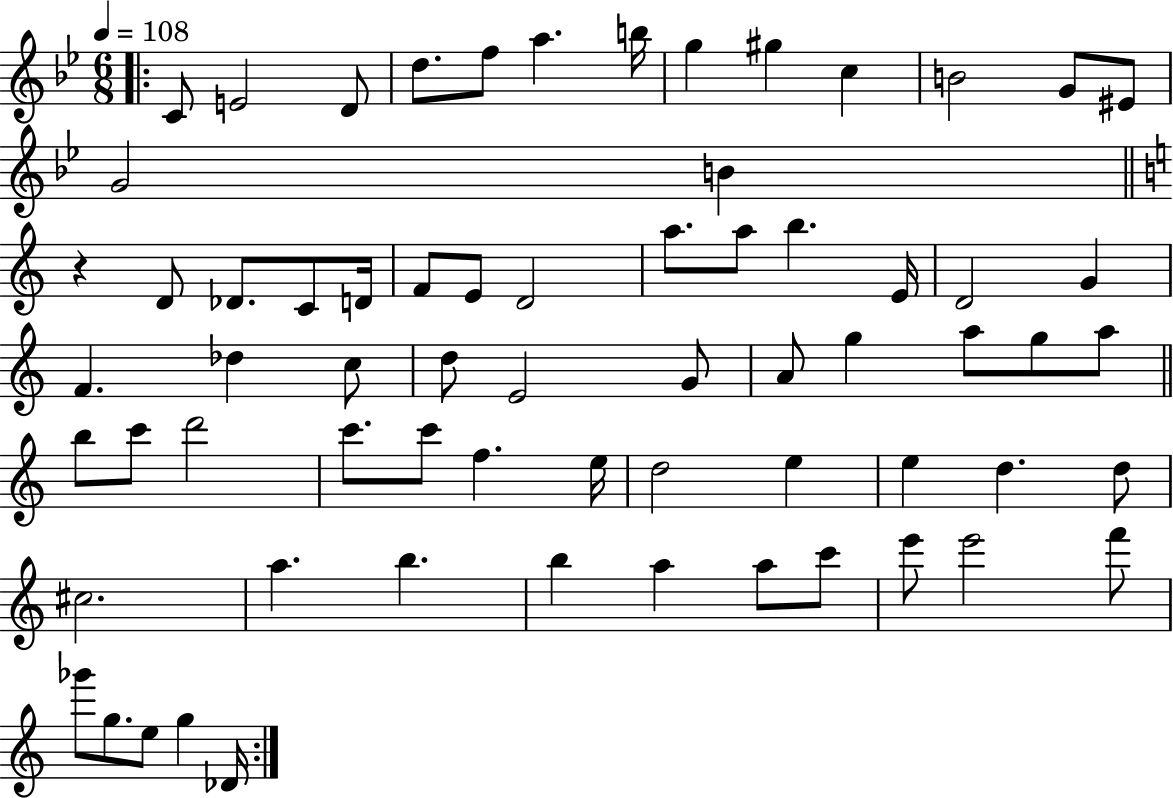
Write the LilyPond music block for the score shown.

{
  \clef treble
  \numericTimeSignature
  \time 6/8
  \key bes \major
  \tempo 4 = 108
  \repeat volta 2 { \bar ".|:" c'8 e'2 d'8 | d''8. f''8 a''4. b''16 | g''4 gis''4 c''4 | b'2 g'8 eis'8 | \break g'2 b'4 | \bar "||" \break \key a \minor r4 d'8 des'8. c'8 d'16 | f'8 e'8 d'2 | a''8. a''8 b''4. e'16 | d'2 g'4 | \break f'4. des''4 c''8 | d''8 e'2 g'8 | a'8 g''4 a''8 g''8 a''8 | \bar "||" \break \key c \major b''8 c'''8 d'''2 | c'''8. c'''8 f''4. e''16 | d''2 e''4 | e''4 d''4. d''8 | \break cis''2. | a''4. b''4. | b''4 a''4 a''8 c'''8 | e'''8 e'''2 f'''8 | \break ges'''8 g''8. e''8 g''4 des'16 | }
}